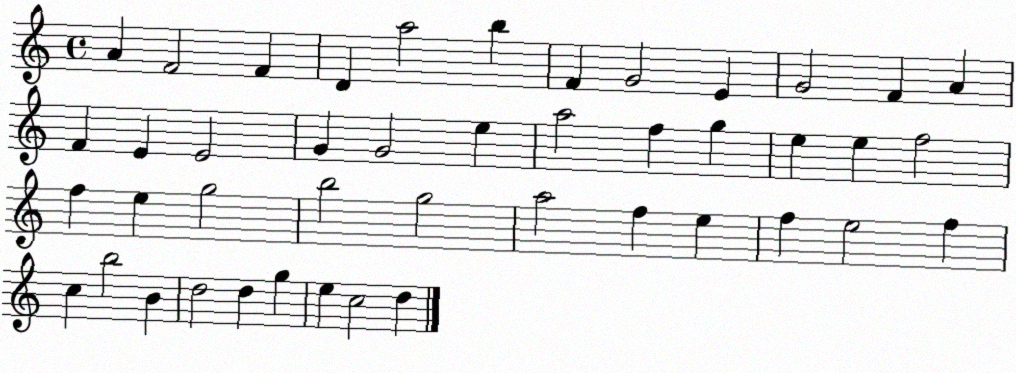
X:1
T:
M:C
L:1/8
K:C
A2 F4 F2 | D2 a4 b2 | F2 G4 E2 | G4 F2 A2 |
F2 E2 E4 | G2 G4 e2 | a4 f2 g2 | e2 e2 f4 |
f2 e2 g4 | b4 g4 | a4 f2 e2 | f2 e4 f2 |
c2 b4 B2 | d4 d2 g2 | e2 c4 d2 |]